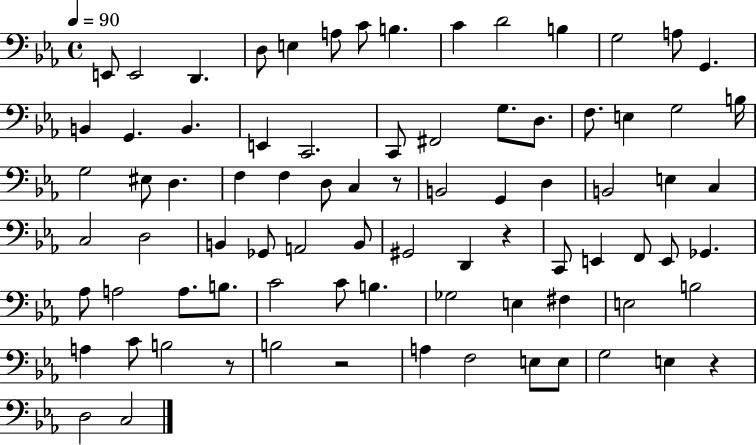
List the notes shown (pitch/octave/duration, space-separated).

E2/e E2/h D2/q. D3/e E3/q A3/e C4/e B3/q. C4/q D4/h B3/q G3/h A3/e G2/q. B2/q G2/q. B2/q. E2/q C2/h. C2/e F#2/h G3/e. D3/e. F3/e. E3/q G3/h B3/s G3/h E#3/e D3/q. F3/q F3/q D3/e C3/q R/e B2/h G2/q D3/q B2/h E3/q C3/q C3/h D3/h B2/q Gb2/e A2/h B2/e G#2/h D2/q R/q C2/e E2/q F2/e E2/e Gb2/q. Ab3/e A3/h A3/e. B3/e. C4/h C4/e B3/q. Gb3/h E3/q F#3/q E3/h B3/h A3/q C4/e B3/h R/e B3/h R/h A3/q F3/h E3/e E3/e G3/h E3/q R/q D3/h C3/h